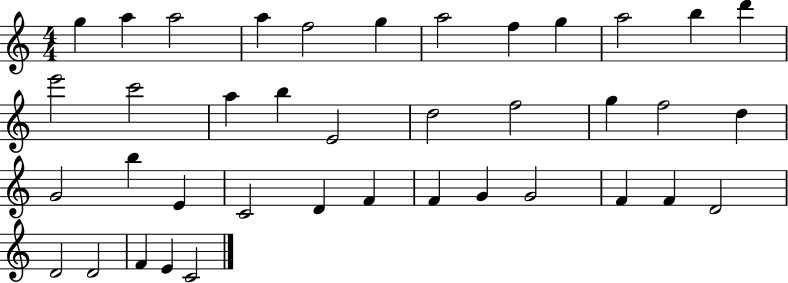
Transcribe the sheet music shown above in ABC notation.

X:1
T:
M:4/4
L:1/8
K:C
g2 a2 a4 | a2 f4 g2 | a4 f2 g2 | a4 b2 d'2 |
e'4 c'4 | a2 b2 E4 | d4 f4 | g2 f4 d2 |
G4 b2 E2 | C4 D2 F2 | F2 G2 G4 | F2 F2 D4 |
D4 D4 | F2 E2 C4 |]